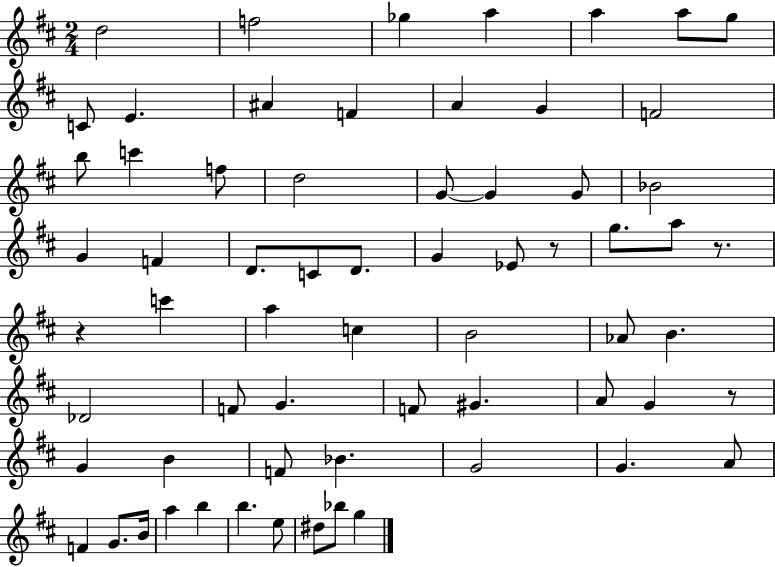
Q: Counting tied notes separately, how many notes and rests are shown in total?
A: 65